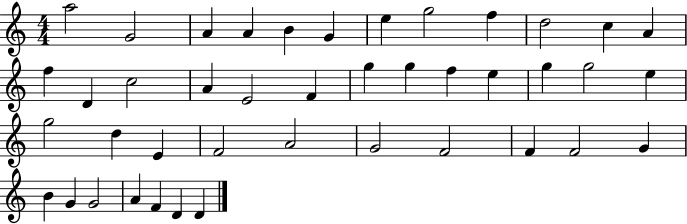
{
  \clef treble
  \numericTimeSignature
  \time 4/4
  \key c \major
  a''2 g'2 | a'4 a'4 b'4 g'4 | e''4 g''2 f''4 | d''2 c''4 a'4 | \break f''4 d'4 c''2 | a'4 e'2 f'4 | g''4 g''4 f''4 e''4 | g''4 g''2 e''4 | \break g''2 d''4 e'4 | f'2 a'2 | g'2 f'2 | f'4 f'2 g'4 | \break b'4 g'4 g'2 | a'4 f'4 d'4 d'4 | \bar "|."
}